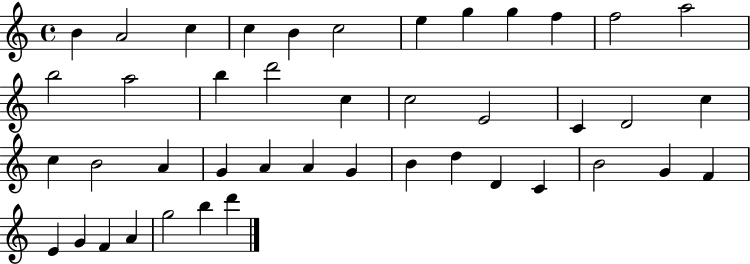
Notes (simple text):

B4/q A4/h C5/q C5/q B4/q C5/h E5/q G5/q G5/q F5/q F5/h A5/h B5/h A5/h B5/q D6/h C5/q C5/h E4/h C4/q D4/h C5/q C5/q B4/h A4/q G4/q A4/q A4/q G4/q B4/q D5/q D4/q C4/q B4/h G4/q F4/q E4/q G4/q F4/q A4/q G5/h B5/q D6/q